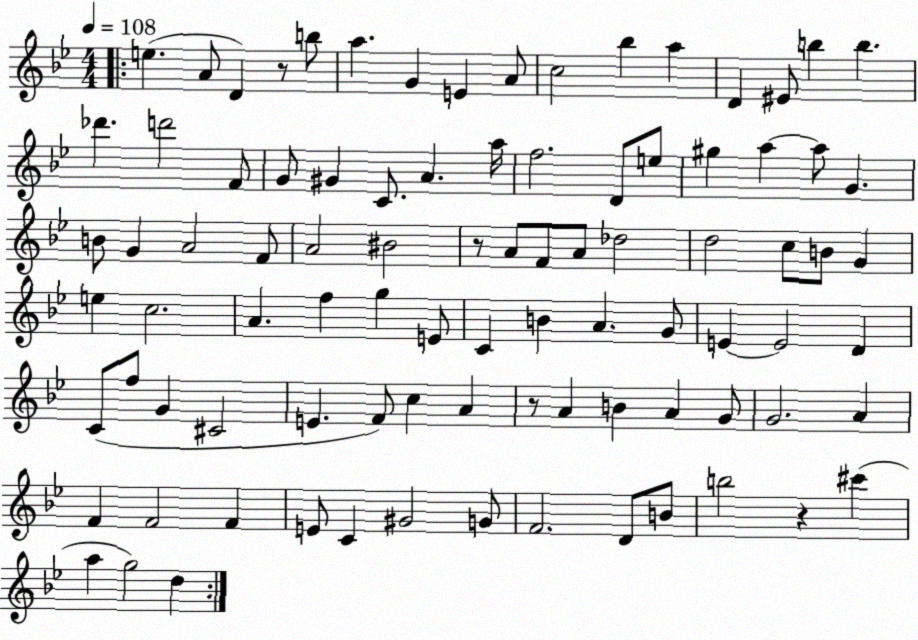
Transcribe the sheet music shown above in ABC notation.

X:1
T:
M:4/4
L:1/8
Q:1/4=108
K:Bb
|: (=e3 A D2) z =b | a3 G2 =E2 A | c4 b2 a2 | D2 ^E =b2 =b3 |
_d'3 =d'4 F | G ^G2 C3/2 A3 a/2 | f6 D =e | ^g2 a2- a =G3 |
=B G2 A4 F | A4 ^B4 | z A F A _d4 | d4 c =B G2 |
=e2 c6 | A3 f2 g2 =E | C2 =B2 A3 G | =E2- =E4 D2 |
(C f G2 ^C4 | =E3 F) c2 A2 | z A2 =B2 A2 G | G6 A2 |
F2 F4 F2 | =E C2 ^G4 =G | F6 D =B | =b4 z2 (^c'2 |
a2 g4) d2 :|